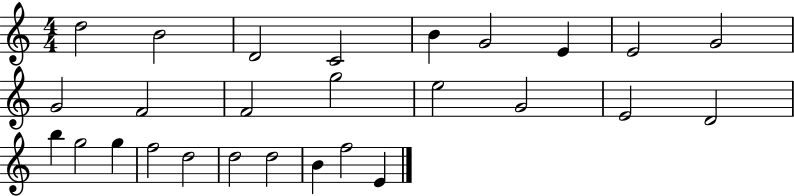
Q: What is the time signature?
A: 4/4